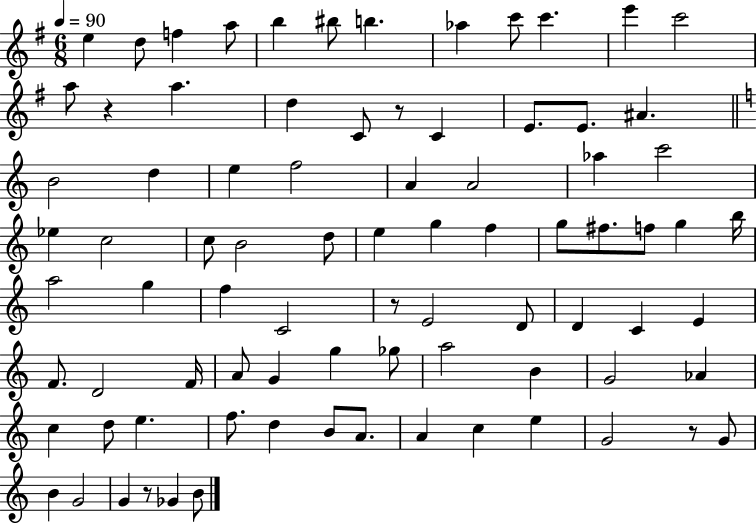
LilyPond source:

{
  \clef treble
  \numericTimeSignature
  \time 6/8
  \key g \major
  \tempo 4 = 90
  e''4 d''8 f''4 a''8 | b''4 bis''8 b''4. | aes''4 c'''8 c'''4. | e'''4 c'''2 | \break a''8 r4 a''4. | d''4 c'8 r8 c'4 | e'8. e'8. ais'4. | \bar "||" \break \key a \minor b'2 d''4 | e''4 f''2 | a'4 a'2 | aes''4 c'''2 | \break ees''4 c''2 | c''8 b'2 d''8 | e''4 g''4 f''4 | g''8 fis''8. f''8 g''4 b''16 | \break a''2 g''4 | f''4 c'2 | r8 e'2 d'8 | d'4 c'4 e'4 | \break f'8. d'2 f'16 | a'8 g'4 g''4 ges''8 | a''2 b'4 | g'2 aes'4 | \break c''4 d''8 e''4. | f''8. d''4 b'8 a'8. | a'4 c''4 e''4 | g'2 r8 g'8 | \break b'4 g'2 | g'4 r8 ges'4 b'8 | \bar "|."
}